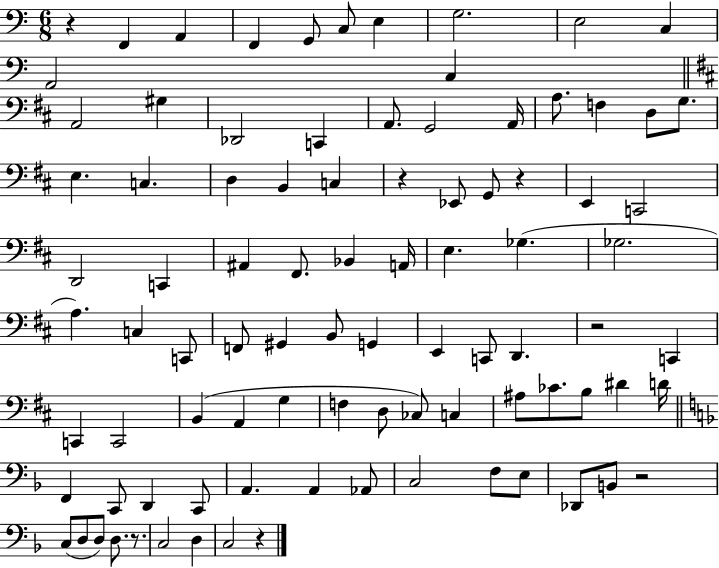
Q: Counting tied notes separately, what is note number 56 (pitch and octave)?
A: G3